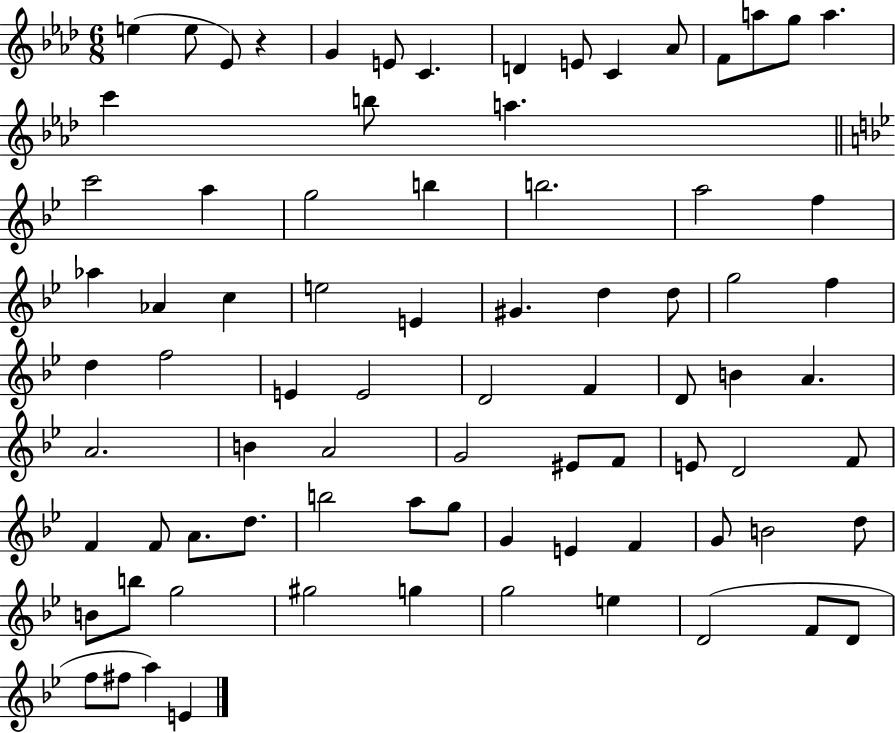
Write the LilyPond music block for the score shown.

{
  \clef treble
  \numericTimeSignature
  \time 6/8
  \key aes \major
  e''4( e''8 ees'8) r4 | g'4 e'8 c'4. | d'4 e'8 c'4 aes'8 | f'8 a''8 g''8 a''4. | \break c'''4 b''8 a''4. | \bar "||" \break \key g \minor c'''2 a''4 | g''2 b''4 | b''2. | a''2 f''4 | \break aes''4 aes'4 c''4 | e''2 e'4 | gis'4. d''4 d''8 | g''2 f''4 | \break d''4 f''2 | e'4 e'2 | d'2 f'4 | d'8 b'4 a'4. | \break a'2. | b'4 a'2 | g'2 eis'8 f'8 | e'8 d'2 f'8 | \break f'4 f'8 a'8. d''8. | b''2 a''8 g''8 | g'4 e'4 f'4 | g'8 b'2 d''8 | \break b'8 b''8 g''2 | gis''2 g''4 | g''2 e''4 | d'2( f'8 d'8 | \break f''8 fis''8 a''4) e'4 | \bar "|."
}